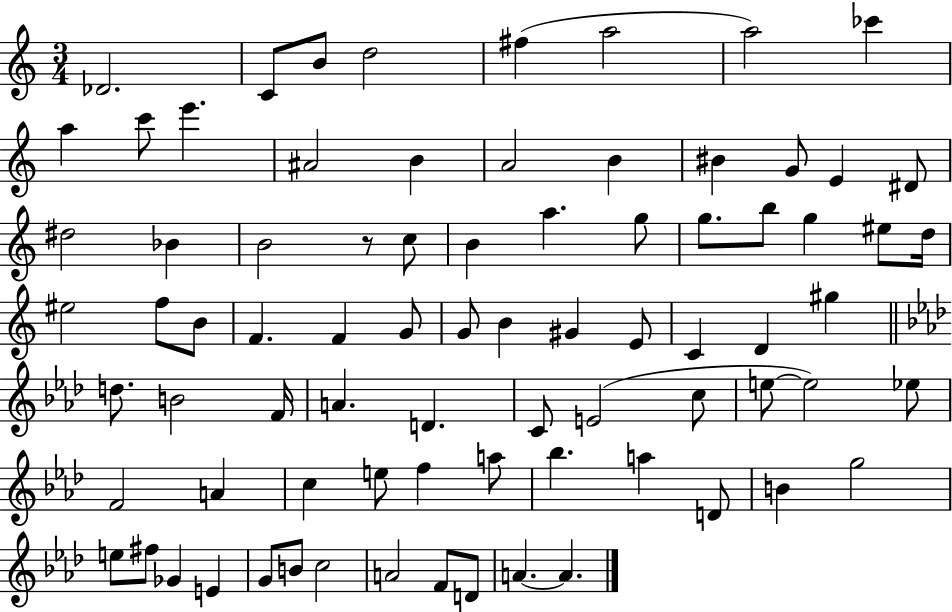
Db4/h. C4/e B4/e D5/h F#5/q A5/h A5/h Cb6/q A5/q C6/e E6/q. A#4/h B4/q A4/h B4/q B#4/q G4/e E4/q D#4/e D#5/h Bb4/q B4/h R/e C5/e B4/q A5/q. G5/e G5/e. B5/e G5/q E#5/e D5/s E#5/h F5/e B4/e F4/q. F4/q G4/e G4/e B4/q G#4/q E4/e C4/q D4/q G#5/q D5/e. B4/h F4/s A4/q. D4/q. C4/e E4/h C5/e E5/e E5/h Eb5/e F4/h A4/q C5/q E5/e F5/q A5/e Bb5/q. A5/q D4/e B4/q G5/h E5/e F#5/e Gb4/q E4/q G4/e B4/e C5/h A4/h F4/e D4/e A4/q. A4/q.